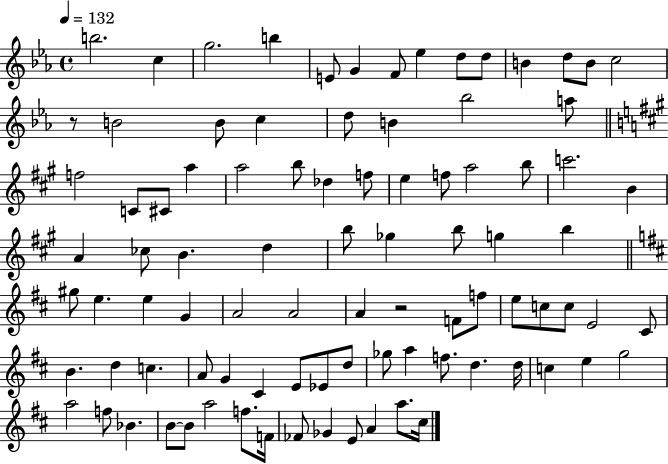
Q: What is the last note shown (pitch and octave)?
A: C#5